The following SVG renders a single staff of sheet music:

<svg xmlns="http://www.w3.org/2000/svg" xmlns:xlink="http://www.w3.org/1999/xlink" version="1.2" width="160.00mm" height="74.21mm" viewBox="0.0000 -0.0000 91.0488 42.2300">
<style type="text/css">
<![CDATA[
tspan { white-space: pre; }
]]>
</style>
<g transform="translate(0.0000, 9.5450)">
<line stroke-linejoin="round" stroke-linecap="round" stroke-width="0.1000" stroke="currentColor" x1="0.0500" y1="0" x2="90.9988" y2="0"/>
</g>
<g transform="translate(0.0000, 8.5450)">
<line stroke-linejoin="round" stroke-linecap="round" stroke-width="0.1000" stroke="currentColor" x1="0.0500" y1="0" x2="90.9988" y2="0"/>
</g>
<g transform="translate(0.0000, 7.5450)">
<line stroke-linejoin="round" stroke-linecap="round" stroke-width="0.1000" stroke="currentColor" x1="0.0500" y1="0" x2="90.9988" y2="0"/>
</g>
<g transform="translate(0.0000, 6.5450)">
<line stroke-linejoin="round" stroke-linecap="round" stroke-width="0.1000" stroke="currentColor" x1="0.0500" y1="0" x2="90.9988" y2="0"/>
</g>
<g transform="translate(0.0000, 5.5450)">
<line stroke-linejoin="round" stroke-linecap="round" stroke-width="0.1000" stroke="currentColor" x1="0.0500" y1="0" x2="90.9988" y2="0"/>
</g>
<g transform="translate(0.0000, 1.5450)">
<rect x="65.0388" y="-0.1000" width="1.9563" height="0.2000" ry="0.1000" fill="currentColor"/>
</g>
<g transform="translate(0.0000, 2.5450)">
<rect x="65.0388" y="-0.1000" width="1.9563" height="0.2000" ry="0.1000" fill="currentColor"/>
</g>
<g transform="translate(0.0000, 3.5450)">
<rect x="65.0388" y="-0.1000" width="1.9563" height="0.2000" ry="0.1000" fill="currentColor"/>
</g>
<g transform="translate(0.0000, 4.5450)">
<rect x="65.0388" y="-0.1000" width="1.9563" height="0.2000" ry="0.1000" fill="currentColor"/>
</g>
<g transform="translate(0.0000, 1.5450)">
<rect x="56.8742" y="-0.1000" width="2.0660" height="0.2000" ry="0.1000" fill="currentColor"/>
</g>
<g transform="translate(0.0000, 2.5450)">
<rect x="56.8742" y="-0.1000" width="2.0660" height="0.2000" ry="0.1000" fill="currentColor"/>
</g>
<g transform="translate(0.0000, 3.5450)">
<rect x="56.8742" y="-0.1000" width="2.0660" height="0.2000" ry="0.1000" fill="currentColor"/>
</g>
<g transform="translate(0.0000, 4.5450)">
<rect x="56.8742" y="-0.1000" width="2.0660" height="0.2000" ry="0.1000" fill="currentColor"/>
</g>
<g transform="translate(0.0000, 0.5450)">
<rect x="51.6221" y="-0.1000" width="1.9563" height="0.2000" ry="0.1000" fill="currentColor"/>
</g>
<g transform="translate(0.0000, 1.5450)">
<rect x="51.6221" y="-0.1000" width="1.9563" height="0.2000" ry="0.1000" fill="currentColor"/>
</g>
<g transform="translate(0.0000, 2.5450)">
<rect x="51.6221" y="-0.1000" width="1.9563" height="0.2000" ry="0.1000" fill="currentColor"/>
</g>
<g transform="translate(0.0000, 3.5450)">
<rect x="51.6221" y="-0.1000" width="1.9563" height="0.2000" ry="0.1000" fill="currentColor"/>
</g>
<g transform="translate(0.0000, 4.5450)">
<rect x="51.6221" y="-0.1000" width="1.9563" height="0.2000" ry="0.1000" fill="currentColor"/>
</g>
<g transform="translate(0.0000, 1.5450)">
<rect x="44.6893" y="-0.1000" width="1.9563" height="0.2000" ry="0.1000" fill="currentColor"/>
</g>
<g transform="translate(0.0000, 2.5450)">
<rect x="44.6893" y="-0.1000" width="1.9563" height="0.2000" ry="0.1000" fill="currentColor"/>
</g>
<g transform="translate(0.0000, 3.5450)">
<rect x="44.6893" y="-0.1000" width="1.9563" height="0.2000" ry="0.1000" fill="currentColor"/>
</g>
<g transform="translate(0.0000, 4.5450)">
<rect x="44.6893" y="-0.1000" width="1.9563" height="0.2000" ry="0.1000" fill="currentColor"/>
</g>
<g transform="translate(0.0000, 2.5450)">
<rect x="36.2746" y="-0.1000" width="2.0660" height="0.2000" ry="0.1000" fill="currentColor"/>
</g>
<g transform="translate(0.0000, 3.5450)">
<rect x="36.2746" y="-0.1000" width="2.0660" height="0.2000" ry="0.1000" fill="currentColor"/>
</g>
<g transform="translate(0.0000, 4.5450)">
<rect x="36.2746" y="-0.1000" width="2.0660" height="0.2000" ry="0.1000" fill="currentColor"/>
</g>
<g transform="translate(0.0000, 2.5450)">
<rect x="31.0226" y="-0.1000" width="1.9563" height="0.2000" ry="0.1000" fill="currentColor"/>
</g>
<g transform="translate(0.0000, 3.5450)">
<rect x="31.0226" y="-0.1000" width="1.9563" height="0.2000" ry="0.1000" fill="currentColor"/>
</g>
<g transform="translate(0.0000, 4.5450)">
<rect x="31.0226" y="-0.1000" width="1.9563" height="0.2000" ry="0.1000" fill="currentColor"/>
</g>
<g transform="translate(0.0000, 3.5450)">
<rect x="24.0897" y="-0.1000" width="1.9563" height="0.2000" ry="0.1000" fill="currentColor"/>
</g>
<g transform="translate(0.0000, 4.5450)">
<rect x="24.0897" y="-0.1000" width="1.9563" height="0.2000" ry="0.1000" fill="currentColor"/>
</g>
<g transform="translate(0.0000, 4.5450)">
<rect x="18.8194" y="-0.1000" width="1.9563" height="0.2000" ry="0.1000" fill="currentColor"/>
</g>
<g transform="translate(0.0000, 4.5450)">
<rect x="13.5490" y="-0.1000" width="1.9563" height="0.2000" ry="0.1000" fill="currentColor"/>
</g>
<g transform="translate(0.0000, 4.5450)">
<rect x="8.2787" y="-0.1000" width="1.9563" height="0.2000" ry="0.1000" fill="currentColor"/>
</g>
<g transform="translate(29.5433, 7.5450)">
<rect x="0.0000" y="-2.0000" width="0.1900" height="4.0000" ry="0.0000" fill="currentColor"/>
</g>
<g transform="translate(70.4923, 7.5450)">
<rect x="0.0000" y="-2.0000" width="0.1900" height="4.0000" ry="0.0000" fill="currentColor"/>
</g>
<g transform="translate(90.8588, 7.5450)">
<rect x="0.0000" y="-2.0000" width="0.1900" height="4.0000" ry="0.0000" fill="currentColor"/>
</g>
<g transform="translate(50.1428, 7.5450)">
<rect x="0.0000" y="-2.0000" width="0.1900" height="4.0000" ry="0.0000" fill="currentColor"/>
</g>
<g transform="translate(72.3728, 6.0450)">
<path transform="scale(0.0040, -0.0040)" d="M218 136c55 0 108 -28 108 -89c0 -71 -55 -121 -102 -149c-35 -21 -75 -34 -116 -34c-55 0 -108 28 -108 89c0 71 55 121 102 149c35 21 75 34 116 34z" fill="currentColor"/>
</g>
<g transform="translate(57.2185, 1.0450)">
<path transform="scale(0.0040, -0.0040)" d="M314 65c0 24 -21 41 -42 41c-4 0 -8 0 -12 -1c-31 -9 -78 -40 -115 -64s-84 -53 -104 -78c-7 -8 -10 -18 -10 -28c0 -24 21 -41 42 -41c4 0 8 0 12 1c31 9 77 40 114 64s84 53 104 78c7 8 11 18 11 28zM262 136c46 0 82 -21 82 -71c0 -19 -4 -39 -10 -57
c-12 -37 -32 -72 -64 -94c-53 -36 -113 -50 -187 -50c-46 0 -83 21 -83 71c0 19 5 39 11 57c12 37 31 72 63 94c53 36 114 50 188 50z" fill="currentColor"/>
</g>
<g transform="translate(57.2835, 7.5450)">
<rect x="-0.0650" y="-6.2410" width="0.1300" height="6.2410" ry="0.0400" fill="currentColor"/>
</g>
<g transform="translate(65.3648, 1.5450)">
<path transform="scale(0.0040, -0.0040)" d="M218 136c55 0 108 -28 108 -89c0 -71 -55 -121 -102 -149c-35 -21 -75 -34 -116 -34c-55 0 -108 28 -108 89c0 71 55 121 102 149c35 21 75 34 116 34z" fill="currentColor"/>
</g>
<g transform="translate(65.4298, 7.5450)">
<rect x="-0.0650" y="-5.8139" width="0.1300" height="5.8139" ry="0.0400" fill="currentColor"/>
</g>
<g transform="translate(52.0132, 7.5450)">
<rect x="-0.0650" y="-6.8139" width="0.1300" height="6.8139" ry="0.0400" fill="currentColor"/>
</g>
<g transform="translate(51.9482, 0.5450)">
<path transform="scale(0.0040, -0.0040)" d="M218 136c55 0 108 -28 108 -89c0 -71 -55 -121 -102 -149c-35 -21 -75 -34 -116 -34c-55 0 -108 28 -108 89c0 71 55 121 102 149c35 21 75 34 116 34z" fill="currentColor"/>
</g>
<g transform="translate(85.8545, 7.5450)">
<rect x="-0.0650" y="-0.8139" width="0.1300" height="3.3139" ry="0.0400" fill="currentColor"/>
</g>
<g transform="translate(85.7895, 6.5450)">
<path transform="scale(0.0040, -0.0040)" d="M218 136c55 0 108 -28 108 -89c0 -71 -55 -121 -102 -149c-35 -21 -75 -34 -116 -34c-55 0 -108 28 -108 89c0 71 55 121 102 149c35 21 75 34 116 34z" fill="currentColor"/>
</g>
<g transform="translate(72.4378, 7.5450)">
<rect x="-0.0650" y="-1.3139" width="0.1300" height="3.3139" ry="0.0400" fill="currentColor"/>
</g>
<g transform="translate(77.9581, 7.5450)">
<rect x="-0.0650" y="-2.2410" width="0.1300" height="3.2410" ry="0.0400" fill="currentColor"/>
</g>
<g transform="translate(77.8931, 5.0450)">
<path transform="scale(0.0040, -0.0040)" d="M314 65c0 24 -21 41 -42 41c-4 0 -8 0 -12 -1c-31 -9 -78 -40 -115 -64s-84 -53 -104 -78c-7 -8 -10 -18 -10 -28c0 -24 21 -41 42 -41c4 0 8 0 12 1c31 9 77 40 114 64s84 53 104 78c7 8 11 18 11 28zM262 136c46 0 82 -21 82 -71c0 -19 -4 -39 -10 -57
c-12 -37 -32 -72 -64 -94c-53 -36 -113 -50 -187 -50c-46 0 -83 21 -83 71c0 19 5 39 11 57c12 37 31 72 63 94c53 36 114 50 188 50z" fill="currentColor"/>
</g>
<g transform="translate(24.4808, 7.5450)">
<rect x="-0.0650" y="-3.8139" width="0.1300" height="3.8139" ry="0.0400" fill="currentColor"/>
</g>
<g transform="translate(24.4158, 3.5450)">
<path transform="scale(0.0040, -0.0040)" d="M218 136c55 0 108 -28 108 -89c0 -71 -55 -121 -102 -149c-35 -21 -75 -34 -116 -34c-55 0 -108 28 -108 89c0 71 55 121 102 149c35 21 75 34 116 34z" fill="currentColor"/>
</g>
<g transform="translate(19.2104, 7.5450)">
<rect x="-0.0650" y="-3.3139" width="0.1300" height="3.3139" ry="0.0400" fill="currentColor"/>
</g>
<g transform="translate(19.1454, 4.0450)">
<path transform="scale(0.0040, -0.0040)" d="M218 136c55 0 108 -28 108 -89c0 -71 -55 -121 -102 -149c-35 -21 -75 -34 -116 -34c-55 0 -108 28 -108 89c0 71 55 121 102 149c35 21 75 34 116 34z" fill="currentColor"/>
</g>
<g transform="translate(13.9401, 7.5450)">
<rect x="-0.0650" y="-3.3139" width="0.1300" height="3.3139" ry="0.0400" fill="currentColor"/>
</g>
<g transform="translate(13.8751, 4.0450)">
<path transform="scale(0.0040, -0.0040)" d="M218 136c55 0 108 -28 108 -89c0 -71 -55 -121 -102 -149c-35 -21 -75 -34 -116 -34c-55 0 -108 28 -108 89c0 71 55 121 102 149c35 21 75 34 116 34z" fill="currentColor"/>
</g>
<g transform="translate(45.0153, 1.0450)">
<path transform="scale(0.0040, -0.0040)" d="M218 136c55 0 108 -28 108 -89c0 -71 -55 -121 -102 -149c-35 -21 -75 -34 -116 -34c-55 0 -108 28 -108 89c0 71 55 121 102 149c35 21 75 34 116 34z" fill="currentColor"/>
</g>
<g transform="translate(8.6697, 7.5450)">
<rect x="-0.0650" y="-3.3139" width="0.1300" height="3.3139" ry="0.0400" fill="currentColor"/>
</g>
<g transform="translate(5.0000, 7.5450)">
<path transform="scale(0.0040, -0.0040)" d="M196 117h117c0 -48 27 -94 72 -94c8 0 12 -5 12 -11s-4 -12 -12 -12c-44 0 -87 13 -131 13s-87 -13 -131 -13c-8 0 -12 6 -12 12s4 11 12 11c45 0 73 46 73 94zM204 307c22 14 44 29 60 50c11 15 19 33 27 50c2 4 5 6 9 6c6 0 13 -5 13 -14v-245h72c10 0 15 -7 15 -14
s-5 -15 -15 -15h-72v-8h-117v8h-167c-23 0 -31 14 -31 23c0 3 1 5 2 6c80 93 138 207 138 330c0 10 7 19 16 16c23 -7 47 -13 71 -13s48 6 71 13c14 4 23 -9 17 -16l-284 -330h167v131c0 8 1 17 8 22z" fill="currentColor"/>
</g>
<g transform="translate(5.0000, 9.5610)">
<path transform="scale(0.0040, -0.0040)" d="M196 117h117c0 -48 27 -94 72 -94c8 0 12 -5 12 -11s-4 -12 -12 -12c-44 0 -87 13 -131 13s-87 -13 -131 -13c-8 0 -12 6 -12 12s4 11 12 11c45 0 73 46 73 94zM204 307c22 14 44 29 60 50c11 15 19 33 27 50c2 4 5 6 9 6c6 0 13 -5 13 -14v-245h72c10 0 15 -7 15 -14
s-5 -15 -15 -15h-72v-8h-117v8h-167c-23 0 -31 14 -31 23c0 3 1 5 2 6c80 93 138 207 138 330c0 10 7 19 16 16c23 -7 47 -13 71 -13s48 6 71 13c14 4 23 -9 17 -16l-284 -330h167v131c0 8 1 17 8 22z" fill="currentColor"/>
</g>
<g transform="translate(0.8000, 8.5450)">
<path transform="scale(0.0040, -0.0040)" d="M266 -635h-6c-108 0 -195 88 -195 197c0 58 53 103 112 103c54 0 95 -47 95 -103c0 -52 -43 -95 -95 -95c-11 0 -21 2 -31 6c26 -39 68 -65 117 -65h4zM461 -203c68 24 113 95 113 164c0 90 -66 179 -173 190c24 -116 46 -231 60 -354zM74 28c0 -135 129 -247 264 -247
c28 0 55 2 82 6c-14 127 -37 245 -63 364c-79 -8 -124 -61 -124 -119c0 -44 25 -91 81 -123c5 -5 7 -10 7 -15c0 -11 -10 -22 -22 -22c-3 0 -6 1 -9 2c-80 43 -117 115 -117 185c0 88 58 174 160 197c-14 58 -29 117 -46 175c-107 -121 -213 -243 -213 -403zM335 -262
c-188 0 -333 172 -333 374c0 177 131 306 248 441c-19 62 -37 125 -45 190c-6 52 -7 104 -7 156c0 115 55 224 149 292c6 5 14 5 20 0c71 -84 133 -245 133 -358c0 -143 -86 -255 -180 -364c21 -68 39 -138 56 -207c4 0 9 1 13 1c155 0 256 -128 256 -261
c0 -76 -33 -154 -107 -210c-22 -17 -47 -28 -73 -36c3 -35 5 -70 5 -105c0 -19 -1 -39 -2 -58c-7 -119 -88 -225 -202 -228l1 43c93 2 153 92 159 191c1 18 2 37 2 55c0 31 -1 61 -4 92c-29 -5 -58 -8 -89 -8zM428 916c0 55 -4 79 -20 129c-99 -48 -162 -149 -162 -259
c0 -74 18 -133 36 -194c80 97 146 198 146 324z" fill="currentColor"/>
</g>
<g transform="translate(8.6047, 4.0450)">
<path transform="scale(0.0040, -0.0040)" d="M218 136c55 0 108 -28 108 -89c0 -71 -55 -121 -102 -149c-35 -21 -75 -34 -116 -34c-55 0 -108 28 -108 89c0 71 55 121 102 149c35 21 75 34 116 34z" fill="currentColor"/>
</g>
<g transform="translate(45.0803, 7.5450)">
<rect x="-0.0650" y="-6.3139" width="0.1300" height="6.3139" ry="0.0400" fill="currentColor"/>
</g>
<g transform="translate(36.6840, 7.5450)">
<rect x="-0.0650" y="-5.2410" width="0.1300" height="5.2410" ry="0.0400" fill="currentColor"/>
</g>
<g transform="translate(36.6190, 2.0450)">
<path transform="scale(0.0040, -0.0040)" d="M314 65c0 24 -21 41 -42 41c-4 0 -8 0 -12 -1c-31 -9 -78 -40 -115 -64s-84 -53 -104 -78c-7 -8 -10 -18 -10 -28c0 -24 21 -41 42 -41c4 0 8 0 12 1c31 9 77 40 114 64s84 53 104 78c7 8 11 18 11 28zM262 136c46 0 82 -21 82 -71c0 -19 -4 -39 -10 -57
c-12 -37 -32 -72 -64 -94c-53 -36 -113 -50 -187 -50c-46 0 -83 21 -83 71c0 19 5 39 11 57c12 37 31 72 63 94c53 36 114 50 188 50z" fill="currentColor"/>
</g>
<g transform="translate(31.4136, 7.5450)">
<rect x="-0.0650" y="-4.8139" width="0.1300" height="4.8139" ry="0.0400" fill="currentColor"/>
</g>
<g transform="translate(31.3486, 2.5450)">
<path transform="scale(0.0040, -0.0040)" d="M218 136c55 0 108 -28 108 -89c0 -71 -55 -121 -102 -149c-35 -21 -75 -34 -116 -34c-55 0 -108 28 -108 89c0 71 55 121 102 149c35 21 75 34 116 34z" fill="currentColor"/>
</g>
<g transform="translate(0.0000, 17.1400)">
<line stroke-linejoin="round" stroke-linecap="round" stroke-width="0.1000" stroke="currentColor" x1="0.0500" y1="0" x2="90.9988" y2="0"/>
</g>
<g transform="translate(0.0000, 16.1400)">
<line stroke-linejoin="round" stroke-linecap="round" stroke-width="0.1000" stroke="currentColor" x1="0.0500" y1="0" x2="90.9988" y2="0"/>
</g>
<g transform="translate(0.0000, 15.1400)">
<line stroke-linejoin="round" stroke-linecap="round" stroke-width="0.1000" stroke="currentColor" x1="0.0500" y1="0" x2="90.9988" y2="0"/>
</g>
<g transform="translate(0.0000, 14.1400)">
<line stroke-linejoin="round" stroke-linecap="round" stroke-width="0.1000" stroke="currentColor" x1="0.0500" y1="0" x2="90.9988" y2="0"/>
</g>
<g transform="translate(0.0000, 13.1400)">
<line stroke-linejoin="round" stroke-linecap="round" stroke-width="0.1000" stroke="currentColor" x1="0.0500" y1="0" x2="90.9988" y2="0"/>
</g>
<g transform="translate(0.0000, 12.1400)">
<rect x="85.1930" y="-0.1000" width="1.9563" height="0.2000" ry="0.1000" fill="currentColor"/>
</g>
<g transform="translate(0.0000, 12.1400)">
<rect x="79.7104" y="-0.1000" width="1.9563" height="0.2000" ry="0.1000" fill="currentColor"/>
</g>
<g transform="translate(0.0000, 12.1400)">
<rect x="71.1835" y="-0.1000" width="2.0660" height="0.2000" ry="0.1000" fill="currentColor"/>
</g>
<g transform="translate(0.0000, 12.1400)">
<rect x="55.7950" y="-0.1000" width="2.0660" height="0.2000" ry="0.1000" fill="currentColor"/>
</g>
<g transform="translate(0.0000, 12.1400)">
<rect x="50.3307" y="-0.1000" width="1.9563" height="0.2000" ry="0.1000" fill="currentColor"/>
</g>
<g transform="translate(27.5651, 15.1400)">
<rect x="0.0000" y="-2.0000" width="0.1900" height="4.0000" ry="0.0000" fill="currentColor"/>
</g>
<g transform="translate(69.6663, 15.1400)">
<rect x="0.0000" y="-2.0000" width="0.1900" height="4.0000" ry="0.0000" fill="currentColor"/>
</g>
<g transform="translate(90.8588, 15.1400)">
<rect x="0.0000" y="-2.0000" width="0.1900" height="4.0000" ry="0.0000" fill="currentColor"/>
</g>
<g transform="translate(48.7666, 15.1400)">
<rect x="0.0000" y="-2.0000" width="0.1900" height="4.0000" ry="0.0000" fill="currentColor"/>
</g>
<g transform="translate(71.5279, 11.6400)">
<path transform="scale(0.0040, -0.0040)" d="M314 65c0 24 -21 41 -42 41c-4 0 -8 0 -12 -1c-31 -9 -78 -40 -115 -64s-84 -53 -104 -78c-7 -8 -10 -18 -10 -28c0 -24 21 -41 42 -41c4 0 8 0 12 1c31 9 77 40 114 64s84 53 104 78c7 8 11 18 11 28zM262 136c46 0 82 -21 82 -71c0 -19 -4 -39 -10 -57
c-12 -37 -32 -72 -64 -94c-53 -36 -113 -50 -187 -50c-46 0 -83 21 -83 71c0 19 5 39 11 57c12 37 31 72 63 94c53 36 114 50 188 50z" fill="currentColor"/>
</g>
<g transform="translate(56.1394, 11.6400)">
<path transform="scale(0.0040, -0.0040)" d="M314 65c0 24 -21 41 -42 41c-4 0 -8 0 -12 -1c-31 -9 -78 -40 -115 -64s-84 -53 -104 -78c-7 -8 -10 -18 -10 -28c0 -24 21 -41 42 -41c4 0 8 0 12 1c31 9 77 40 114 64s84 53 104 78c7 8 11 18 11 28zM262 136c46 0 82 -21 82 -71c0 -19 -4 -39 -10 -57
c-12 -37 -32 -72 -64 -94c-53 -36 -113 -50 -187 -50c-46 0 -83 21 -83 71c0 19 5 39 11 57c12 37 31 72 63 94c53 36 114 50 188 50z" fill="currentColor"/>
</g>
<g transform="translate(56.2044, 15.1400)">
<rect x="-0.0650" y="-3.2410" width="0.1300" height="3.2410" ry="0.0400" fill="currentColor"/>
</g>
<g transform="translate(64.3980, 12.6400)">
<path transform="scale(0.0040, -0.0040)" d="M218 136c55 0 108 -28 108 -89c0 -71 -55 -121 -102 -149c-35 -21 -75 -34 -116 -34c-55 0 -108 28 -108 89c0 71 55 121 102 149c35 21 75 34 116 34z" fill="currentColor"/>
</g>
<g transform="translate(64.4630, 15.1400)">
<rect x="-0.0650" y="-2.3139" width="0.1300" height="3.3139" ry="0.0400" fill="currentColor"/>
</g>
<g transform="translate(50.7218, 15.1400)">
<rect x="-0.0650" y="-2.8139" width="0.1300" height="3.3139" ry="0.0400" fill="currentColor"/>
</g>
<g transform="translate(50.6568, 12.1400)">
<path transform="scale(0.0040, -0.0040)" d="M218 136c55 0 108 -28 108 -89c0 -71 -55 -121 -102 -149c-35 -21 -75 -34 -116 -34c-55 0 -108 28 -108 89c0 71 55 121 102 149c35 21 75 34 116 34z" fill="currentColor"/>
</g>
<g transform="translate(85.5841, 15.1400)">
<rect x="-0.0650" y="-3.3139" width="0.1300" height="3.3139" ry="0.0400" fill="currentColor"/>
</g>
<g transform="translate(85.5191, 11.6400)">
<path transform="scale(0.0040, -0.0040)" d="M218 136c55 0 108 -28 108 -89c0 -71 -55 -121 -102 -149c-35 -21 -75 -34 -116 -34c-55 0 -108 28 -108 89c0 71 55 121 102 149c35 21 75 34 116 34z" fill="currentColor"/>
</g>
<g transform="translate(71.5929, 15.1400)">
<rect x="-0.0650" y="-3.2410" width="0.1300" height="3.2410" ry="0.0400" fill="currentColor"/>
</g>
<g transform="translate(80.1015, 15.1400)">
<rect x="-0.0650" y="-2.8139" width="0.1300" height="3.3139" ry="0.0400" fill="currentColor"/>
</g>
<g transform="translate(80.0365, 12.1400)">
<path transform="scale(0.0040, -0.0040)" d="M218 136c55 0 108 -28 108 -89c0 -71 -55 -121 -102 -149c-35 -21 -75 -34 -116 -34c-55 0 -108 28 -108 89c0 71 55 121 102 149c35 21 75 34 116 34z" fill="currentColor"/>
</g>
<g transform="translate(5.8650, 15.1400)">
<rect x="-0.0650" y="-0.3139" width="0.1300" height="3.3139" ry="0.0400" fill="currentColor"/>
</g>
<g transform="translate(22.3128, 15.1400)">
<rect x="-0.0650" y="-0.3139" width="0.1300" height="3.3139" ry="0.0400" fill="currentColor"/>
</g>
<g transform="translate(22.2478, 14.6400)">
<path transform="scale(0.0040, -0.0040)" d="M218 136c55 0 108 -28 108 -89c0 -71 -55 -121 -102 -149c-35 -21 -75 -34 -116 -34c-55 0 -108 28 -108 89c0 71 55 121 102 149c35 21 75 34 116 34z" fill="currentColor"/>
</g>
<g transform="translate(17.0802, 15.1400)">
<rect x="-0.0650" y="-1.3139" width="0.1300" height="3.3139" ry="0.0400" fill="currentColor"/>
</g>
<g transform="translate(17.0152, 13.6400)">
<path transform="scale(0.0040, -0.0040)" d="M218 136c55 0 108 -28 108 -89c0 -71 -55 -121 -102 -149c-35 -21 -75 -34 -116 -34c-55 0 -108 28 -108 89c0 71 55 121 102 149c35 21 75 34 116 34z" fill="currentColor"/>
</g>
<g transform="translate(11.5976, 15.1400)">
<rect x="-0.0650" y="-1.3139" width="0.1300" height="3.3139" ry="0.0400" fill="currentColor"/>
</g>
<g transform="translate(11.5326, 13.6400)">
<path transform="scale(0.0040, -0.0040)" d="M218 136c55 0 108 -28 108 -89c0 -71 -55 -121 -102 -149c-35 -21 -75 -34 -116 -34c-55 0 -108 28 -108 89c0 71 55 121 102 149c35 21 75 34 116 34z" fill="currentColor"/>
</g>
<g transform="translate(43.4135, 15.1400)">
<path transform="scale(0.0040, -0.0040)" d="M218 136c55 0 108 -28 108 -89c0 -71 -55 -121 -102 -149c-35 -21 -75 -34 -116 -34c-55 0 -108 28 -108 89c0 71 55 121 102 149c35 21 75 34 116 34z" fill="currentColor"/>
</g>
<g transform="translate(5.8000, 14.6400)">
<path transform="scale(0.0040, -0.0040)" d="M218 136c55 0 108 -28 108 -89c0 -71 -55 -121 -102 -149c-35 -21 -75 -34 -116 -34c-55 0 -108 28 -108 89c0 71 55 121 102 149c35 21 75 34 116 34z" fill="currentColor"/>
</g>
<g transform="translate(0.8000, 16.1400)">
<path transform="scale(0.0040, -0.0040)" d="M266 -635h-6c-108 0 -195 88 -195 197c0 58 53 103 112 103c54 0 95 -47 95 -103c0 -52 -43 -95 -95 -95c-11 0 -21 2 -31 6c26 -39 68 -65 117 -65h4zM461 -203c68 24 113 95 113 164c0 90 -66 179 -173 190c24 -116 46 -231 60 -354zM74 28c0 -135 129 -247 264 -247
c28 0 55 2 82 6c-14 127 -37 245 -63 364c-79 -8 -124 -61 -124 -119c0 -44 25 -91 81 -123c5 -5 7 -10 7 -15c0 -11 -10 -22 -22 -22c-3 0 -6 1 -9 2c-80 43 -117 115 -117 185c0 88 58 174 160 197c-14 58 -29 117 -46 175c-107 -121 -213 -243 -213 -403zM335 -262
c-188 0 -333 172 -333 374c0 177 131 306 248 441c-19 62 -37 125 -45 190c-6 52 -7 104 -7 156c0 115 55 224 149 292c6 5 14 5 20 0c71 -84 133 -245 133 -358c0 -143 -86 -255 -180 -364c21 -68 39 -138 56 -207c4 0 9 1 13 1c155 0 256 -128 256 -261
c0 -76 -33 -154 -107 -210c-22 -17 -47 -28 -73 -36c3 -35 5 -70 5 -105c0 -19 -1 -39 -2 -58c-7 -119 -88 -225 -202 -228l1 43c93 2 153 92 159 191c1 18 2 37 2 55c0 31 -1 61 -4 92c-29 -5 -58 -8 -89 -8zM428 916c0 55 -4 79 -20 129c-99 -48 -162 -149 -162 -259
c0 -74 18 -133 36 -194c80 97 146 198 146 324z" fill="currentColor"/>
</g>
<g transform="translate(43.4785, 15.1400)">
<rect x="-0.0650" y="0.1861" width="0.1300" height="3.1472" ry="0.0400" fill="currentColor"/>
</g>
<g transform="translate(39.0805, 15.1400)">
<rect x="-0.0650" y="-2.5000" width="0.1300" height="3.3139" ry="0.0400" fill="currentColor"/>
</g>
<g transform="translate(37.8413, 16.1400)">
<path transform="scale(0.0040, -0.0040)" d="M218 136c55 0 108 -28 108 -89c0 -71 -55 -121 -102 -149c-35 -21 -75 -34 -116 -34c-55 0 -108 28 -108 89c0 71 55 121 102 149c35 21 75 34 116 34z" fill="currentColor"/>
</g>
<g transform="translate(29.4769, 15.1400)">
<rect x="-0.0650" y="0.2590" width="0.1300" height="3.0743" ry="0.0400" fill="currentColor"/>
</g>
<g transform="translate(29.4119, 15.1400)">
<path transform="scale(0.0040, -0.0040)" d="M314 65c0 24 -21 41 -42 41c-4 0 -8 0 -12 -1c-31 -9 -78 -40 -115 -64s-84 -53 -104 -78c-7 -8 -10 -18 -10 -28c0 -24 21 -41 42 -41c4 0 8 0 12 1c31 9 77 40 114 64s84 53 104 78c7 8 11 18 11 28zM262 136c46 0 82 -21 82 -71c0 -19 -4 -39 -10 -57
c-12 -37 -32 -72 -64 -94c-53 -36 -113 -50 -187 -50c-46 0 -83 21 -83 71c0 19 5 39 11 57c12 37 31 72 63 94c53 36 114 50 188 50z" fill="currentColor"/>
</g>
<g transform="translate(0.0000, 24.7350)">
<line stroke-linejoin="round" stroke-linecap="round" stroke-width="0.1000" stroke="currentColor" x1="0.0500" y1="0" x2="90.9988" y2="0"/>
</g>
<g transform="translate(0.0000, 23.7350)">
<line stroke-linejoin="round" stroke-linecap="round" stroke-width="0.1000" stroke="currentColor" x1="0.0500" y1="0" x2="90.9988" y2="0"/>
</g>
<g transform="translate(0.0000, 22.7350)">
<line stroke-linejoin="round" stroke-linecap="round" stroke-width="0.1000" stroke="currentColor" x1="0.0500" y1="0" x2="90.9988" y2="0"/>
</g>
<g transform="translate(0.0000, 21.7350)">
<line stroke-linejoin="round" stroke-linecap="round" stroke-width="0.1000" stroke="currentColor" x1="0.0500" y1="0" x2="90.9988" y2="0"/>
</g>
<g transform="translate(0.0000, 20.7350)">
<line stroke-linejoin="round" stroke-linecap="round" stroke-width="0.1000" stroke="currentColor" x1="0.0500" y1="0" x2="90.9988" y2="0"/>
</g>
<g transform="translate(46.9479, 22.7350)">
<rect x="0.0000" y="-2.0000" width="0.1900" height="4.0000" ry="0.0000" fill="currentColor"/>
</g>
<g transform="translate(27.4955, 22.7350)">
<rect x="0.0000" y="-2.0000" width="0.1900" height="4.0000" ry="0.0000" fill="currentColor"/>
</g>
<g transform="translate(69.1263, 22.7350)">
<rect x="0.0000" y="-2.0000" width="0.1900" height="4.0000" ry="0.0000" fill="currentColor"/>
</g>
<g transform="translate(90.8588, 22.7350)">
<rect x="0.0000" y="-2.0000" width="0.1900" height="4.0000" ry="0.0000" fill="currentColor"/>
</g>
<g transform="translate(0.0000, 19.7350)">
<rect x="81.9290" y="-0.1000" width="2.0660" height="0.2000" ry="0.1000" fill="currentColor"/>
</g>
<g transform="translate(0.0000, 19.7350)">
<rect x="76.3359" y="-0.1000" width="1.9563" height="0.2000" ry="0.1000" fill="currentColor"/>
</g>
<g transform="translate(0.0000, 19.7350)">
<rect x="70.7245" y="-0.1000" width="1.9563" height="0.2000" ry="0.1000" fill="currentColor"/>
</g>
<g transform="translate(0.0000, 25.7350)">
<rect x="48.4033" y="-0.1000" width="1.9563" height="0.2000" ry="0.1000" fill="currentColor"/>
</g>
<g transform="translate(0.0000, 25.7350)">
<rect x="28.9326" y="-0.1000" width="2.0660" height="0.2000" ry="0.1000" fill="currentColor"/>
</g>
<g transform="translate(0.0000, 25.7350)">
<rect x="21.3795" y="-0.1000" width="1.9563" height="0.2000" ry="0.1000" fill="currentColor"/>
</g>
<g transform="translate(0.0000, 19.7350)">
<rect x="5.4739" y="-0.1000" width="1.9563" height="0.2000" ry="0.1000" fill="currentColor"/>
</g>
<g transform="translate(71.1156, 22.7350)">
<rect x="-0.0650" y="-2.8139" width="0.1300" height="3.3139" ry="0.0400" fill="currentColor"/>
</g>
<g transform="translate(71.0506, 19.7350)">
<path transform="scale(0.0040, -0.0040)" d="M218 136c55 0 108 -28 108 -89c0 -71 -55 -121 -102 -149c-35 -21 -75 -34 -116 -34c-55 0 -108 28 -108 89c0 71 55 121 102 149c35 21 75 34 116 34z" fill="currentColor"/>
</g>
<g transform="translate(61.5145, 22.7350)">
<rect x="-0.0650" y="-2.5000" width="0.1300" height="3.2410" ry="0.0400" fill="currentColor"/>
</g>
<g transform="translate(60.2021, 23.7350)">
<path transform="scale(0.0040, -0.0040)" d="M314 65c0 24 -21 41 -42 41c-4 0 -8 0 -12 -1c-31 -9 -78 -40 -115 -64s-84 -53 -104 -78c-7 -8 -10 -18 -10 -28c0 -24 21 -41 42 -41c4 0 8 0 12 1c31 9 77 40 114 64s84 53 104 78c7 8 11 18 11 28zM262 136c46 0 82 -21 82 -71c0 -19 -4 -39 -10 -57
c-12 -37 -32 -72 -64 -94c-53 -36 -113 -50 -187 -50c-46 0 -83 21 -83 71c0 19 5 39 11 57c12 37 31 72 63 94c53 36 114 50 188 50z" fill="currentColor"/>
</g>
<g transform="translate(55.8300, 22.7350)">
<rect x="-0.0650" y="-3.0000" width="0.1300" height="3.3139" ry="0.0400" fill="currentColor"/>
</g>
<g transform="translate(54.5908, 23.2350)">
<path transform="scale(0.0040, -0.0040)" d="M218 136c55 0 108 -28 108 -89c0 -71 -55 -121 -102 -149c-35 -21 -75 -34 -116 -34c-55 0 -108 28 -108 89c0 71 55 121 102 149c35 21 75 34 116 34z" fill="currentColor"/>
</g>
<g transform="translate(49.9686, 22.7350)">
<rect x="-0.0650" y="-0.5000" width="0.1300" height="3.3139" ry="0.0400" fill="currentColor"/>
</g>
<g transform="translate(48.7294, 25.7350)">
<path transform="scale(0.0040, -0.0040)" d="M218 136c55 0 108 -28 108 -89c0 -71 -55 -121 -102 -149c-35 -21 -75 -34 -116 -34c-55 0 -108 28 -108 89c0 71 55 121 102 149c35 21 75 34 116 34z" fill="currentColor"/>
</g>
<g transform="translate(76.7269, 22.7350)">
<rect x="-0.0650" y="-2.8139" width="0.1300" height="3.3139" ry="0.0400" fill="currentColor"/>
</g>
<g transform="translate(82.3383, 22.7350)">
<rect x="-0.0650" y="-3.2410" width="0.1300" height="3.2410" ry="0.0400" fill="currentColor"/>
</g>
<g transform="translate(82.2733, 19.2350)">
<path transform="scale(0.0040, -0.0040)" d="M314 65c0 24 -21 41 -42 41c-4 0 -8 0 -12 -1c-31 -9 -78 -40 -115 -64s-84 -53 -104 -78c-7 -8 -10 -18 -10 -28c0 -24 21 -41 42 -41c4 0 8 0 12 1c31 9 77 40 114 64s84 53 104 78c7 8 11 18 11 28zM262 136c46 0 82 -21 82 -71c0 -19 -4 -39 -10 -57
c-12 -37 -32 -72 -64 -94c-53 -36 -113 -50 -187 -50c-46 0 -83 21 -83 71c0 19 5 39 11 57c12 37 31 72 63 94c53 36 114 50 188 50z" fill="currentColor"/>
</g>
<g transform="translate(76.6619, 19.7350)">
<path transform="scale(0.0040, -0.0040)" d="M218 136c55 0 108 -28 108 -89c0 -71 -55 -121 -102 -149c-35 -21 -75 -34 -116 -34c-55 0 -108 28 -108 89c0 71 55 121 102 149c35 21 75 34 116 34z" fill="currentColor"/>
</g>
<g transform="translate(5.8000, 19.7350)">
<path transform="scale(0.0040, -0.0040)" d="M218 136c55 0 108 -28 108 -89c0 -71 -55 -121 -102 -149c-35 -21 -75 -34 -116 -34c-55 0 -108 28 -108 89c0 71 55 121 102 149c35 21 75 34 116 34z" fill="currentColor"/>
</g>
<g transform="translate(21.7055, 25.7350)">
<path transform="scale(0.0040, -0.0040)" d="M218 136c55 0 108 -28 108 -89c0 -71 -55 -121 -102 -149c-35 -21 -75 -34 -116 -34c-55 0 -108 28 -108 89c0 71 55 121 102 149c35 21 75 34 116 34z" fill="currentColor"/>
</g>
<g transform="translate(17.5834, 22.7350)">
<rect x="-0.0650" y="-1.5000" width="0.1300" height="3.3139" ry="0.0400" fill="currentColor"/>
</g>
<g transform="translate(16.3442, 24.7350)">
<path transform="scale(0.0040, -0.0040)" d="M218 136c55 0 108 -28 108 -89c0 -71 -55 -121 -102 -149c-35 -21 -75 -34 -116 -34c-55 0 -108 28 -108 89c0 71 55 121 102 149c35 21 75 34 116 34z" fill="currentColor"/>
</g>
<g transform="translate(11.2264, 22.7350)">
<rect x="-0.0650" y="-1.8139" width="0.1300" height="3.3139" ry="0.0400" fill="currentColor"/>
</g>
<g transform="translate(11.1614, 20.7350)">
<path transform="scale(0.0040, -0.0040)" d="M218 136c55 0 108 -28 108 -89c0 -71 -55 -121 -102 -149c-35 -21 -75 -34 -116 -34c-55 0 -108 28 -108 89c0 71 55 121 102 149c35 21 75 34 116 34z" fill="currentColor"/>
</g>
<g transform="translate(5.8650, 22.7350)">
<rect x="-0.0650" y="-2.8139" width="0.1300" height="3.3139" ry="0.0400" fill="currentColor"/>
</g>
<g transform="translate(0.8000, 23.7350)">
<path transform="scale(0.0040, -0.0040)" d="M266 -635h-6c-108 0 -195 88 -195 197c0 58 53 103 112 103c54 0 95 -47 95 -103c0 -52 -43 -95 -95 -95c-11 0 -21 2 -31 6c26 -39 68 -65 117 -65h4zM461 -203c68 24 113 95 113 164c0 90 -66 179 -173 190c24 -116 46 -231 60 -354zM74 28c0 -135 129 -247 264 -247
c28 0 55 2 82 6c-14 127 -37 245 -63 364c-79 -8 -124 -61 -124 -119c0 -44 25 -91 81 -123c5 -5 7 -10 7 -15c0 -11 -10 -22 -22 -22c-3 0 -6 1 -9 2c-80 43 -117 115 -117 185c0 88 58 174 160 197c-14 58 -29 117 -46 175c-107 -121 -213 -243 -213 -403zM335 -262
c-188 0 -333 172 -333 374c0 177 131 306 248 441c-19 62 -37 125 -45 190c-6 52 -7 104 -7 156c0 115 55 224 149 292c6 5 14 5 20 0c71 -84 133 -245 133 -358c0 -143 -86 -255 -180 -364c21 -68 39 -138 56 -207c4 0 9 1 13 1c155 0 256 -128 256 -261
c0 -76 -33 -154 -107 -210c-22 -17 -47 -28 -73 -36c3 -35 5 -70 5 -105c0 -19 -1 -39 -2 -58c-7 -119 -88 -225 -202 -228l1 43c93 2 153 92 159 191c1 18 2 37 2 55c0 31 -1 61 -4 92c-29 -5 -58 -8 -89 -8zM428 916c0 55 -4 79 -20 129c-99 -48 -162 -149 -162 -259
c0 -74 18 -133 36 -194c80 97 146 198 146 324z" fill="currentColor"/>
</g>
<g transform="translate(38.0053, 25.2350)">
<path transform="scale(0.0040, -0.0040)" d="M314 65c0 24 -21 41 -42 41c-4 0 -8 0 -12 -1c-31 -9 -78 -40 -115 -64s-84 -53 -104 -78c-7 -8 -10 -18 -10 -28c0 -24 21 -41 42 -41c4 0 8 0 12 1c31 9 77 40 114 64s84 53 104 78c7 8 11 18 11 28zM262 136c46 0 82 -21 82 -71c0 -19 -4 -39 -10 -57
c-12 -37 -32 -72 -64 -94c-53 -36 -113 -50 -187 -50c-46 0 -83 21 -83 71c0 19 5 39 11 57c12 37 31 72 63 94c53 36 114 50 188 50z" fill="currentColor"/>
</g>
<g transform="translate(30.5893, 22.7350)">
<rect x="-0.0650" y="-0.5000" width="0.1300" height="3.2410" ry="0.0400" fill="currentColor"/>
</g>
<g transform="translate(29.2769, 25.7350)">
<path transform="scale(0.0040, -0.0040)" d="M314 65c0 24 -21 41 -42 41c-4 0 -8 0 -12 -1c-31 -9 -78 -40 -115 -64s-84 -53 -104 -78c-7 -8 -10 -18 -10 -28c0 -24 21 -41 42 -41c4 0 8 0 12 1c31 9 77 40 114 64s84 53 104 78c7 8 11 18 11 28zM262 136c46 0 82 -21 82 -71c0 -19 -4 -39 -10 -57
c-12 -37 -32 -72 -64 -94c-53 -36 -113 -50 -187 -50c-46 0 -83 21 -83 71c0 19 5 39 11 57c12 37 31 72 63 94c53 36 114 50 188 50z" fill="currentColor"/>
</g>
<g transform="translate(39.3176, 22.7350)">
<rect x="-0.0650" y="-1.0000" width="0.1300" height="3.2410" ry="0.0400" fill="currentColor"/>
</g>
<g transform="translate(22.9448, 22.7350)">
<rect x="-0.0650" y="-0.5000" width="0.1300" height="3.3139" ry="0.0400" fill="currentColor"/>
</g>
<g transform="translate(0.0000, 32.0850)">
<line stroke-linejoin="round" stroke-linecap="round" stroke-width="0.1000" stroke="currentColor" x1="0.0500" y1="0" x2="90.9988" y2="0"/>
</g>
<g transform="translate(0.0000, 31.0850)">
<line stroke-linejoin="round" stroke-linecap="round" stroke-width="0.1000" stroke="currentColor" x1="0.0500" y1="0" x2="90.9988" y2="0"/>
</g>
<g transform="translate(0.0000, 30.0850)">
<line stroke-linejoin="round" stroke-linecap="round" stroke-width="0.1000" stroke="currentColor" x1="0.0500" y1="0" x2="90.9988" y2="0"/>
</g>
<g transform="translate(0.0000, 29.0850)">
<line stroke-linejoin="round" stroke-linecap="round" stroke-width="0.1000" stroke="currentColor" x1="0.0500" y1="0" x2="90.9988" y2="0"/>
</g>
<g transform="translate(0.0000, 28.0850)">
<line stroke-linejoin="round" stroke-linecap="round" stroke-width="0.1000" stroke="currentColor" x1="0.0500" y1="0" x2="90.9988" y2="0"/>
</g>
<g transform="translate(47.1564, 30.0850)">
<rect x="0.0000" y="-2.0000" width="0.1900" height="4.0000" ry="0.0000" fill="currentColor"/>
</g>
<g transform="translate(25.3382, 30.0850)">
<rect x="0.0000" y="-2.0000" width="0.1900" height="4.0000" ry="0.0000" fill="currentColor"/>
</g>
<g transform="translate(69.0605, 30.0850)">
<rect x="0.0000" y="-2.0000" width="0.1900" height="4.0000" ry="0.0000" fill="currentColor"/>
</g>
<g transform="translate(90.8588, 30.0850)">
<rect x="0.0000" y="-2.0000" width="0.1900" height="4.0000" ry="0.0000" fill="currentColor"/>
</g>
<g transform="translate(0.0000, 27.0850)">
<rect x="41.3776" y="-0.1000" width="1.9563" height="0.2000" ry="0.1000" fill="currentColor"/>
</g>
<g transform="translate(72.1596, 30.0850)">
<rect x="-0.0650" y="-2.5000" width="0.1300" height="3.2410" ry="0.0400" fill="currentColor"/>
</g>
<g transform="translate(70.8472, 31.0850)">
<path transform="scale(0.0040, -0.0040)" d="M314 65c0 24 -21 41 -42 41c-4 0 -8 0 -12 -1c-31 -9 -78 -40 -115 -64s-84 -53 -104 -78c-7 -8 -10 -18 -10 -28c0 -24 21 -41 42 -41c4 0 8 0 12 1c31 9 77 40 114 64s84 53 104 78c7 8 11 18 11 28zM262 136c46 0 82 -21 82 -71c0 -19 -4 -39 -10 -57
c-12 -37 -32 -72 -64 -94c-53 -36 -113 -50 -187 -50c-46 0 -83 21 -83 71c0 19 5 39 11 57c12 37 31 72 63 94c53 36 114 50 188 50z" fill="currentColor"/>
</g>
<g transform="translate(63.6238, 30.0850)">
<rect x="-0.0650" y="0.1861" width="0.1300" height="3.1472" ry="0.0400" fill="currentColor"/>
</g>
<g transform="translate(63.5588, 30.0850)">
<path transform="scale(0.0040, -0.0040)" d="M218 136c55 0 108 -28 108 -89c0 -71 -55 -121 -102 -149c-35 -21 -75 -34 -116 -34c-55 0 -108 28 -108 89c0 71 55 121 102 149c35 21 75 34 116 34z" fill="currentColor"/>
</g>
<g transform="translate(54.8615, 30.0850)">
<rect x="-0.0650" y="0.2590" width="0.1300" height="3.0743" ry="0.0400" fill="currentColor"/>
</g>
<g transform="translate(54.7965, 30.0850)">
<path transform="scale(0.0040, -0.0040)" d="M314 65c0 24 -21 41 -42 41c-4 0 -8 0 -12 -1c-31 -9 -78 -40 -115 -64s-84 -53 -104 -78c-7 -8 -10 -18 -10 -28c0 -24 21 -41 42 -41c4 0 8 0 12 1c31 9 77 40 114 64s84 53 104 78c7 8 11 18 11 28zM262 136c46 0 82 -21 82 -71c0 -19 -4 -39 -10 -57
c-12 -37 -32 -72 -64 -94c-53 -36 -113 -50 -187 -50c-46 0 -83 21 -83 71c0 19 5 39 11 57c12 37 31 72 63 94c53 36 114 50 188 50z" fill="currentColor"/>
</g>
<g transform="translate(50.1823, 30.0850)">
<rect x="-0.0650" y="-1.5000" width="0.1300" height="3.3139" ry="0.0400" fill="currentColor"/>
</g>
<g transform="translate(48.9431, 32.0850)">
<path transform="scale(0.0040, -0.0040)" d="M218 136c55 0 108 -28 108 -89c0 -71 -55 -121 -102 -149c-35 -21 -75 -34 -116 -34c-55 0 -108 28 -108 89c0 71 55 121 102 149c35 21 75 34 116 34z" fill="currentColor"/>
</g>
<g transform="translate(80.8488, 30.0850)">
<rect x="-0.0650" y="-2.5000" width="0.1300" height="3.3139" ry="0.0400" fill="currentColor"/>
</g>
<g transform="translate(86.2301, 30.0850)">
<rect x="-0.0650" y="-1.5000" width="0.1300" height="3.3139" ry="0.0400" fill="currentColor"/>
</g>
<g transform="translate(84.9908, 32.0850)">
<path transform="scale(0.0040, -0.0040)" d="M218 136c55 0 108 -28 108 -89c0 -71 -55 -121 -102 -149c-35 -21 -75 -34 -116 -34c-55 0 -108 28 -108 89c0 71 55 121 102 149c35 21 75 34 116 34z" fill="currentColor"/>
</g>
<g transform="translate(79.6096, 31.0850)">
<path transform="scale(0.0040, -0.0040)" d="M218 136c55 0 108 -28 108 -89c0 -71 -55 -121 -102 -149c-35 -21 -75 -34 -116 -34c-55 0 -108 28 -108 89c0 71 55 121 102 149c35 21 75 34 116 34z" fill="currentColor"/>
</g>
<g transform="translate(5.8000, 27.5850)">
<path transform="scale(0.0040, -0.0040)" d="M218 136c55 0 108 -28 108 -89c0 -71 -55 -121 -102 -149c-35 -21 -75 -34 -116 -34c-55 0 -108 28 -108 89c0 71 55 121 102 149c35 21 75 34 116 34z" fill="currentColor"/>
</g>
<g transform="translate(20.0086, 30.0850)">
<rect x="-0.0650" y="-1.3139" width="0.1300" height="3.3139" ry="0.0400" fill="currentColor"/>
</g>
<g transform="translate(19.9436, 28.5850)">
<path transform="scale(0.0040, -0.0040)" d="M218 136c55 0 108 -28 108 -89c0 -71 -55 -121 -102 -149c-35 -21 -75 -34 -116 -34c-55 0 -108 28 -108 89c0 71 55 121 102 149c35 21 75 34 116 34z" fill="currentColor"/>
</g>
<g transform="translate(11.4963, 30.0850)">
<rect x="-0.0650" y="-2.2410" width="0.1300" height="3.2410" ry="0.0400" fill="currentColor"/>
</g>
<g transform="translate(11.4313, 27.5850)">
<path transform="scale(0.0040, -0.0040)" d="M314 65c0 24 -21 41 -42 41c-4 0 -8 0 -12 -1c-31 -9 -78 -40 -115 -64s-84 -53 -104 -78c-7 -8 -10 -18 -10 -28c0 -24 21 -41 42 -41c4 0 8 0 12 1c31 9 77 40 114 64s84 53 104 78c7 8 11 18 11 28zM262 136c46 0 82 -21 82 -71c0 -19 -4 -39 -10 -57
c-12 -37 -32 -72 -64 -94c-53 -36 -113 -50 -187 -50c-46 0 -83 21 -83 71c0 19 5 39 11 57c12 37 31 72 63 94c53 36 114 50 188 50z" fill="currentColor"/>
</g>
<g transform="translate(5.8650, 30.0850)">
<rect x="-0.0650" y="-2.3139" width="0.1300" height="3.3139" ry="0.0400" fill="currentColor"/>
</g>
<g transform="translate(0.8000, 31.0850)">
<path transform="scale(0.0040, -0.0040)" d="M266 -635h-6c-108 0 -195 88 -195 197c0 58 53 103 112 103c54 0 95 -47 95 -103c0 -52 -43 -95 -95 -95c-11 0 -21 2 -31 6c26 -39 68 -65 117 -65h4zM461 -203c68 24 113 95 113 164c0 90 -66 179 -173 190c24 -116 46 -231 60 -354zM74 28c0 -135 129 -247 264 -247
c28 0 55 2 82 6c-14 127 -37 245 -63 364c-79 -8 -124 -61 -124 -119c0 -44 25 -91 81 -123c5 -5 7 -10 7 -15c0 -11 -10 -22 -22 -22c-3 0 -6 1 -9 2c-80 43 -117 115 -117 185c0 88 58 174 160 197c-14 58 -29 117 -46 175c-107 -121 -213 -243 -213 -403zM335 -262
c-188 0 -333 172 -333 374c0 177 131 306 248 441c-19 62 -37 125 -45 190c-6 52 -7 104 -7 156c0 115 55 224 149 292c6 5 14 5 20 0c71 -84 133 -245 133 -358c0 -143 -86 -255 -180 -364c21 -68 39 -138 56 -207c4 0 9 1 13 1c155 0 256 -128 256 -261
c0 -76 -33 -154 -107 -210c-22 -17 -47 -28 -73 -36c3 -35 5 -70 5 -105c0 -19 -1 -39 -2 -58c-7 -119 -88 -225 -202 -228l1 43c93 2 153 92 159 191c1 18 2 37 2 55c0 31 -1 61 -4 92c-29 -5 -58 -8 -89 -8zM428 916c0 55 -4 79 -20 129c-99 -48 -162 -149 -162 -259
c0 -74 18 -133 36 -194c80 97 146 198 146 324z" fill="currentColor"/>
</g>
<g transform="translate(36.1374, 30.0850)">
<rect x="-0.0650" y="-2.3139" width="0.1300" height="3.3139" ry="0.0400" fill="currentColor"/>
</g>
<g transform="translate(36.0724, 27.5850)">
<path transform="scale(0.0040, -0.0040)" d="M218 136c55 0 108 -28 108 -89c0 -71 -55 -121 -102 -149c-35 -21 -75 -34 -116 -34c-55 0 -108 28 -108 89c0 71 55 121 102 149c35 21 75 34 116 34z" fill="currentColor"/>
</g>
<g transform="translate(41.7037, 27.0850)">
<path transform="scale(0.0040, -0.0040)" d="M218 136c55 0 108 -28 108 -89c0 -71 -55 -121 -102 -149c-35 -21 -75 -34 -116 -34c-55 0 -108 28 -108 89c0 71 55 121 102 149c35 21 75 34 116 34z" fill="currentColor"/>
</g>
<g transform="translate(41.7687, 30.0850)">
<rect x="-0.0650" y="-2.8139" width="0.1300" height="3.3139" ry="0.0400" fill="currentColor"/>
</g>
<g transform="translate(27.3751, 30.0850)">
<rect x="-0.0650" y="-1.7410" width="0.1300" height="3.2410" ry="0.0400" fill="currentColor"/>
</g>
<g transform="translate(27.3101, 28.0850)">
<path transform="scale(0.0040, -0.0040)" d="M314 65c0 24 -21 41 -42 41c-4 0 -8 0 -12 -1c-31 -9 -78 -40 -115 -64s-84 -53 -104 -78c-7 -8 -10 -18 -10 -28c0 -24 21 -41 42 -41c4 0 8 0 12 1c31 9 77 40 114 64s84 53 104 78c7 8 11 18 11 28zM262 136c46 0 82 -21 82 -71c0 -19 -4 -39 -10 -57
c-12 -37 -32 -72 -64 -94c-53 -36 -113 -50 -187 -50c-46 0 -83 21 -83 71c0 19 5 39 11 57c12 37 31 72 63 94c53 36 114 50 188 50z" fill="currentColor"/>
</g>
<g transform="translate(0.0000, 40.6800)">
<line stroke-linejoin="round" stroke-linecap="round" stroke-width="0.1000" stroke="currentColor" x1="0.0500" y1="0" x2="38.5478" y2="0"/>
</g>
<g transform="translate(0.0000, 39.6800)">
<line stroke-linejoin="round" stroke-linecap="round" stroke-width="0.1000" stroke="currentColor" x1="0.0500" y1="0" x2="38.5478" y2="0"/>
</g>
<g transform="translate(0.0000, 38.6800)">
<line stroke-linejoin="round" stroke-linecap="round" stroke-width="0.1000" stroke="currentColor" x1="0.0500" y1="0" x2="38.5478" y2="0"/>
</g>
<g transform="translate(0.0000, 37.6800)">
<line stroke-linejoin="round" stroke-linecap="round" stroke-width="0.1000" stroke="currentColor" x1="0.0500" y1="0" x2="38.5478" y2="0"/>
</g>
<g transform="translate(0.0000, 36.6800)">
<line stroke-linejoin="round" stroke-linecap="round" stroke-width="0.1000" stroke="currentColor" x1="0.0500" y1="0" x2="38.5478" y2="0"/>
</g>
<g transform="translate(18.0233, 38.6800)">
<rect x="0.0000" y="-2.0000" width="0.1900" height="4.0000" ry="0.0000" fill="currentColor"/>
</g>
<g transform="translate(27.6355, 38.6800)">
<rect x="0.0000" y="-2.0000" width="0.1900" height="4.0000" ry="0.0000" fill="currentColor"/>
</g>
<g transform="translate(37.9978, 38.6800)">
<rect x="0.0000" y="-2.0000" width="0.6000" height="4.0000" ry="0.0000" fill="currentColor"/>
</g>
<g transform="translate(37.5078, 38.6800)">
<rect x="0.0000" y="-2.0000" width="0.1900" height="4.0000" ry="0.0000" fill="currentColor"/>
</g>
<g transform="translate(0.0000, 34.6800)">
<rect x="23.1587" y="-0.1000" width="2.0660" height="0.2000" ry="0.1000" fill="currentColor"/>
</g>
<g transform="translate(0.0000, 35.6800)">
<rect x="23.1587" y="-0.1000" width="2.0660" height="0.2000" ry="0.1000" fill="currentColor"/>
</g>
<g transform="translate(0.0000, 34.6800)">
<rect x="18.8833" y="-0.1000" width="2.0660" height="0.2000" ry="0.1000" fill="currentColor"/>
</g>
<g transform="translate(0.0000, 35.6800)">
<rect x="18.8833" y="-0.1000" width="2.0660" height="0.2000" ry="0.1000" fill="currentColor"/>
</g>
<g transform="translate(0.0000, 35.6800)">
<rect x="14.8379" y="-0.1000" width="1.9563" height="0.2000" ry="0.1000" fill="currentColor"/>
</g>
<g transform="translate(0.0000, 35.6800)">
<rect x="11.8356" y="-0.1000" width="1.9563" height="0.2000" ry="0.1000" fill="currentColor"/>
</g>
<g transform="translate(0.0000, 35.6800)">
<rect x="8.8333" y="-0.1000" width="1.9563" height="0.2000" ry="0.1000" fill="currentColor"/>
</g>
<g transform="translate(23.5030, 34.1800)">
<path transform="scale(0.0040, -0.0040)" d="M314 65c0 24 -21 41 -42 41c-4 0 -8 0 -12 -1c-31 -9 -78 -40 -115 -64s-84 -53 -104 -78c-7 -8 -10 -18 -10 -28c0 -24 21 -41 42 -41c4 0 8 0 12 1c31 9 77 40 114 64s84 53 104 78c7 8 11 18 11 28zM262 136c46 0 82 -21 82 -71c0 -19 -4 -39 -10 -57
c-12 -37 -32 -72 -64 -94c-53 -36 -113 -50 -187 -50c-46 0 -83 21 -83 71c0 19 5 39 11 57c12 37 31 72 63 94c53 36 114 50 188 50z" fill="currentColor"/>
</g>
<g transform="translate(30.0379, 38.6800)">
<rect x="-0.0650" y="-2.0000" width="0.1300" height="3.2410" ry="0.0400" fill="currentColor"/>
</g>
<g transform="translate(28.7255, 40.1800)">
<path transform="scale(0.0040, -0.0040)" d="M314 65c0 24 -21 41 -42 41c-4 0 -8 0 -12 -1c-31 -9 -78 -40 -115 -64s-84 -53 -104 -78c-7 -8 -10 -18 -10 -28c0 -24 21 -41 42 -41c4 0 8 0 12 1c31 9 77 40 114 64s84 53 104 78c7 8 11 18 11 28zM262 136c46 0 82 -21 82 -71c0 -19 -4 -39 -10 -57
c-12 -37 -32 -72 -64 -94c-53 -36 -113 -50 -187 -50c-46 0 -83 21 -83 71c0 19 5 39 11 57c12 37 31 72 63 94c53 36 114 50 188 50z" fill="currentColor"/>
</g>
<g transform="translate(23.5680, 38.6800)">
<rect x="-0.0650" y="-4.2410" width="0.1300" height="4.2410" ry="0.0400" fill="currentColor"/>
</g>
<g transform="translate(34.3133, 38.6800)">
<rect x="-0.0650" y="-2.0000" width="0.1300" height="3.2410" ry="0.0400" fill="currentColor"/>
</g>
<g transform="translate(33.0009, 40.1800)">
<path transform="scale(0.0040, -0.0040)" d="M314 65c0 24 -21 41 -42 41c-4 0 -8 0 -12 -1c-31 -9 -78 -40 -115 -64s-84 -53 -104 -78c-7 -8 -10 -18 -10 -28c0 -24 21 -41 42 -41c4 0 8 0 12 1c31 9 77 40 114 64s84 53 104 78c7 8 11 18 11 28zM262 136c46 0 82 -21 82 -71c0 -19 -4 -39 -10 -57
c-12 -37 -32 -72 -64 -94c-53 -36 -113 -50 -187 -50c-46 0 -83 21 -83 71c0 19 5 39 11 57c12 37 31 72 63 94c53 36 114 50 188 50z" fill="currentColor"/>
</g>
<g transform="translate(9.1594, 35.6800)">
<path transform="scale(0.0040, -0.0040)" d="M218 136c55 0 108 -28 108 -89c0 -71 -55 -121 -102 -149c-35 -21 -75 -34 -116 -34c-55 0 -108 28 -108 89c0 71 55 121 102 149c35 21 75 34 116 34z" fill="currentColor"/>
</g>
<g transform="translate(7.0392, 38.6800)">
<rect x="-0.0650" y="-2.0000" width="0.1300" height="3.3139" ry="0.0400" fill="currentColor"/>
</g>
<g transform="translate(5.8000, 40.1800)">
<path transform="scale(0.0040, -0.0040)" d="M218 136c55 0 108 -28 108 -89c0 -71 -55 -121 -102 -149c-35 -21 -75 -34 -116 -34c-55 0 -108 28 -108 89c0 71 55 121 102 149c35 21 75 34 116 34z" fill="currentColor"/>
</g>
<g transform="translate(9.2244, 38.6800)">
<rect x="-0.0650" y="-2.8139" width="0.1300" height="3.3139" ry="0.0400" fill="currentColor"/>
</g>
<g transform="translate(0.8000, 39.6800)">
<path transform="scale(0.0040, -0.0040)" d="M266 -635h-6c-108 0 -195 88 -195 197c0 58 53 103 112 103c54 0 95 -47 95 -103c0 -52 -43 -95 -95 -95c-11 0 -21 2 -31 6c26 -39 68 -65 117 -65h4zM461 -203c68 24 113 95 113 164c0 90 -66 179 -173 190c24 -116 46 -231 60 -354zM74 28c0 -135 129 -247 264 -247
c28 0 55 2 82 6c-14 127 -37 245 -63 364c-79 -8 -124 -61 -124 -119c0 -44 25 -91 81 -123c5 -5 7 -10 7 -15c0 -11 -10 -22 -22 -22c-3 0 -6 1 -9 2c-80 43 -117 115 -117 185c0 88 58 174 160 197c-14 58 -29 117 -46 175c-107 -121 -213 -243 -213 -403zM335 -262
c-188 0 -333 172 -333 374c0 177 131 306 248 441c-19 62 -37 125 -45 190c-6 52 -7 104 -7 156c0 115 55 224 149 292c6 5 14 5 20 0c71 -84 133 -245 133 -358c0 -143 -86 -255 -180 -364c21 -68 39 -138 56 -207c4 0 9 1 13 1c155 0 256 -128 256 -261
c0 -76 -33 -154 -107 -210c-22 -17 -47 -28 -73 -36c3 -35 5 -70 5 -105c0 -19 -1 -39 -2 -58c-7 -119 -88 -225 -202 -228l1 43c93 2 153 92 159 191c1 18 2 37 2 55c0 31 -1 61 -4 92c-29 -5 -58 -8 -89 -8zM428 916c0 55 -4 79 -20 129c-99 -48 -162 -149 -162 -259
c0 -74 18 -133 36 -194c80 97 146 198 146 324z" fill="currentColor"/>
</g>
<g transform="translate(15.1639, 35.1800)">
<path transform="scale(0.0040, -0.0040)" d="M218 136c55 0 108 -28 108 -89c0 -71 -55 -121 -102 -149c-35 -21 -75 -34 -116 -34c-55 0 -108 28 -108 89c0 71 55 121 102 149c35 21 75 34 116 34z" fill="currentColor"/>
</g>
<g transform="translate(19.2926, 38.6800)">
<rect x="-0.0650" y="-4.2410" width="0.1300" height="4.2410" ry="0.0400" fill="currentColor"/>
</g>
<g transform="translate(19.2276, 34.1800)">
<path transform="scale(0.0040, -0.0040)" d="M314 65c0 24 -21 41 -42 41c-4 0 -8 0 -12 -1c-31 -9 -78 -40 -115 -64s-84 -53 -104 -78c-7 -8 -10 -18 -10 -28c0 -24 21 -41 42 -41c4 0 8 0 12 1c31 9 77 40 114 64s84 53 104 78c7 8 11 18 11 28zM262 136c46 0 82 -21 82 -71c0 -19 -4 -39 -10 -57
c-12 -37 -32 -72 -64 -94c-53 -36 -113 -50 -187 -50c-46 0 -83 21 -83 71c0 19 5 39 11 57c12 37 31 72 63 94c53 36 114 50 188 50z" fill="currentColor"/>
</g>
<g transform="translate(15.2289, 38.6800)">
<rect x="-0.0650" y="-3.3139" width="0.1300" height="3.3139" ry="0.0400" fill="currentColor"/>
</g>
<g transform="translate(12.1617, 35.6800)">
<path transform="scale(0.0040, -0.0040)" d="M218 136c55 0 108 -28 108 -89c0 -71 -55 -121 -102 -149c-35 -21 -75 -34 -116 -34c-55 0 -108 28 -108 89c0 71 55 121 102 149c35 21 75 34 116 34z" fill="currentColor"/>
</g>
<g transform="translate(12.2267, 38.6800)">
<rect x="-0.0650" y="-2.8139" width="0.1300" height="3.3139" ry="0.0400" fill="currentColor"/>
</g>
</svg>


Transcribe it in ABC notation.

X:1
T:
M:4/4
L:1/8
K:C
b2 b2 b2 c'2 | e'2 f'4 a'2 | b'2 a'4 g'2 | e2 g4 d2 |
c2 e2 e2 c2 | B4 G2 B2 | a2 b4 g2 | b4 a2 b2 |
a2 f2 E2 C2 | C4 D4 | C2 A2 G4 | a2 a2 b4 |
g2 g4 e2 | f4 g2 a2 | E2 B4 B2 | G4 G2 E2 |
F2 a2 a2 b2 | d'4 d'4 | F4 F4 |]